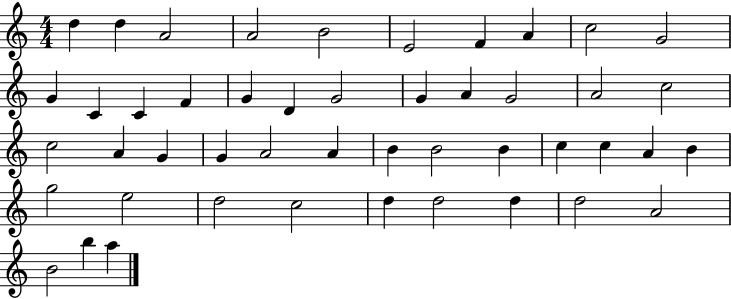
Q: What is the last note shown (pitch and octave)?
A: A5